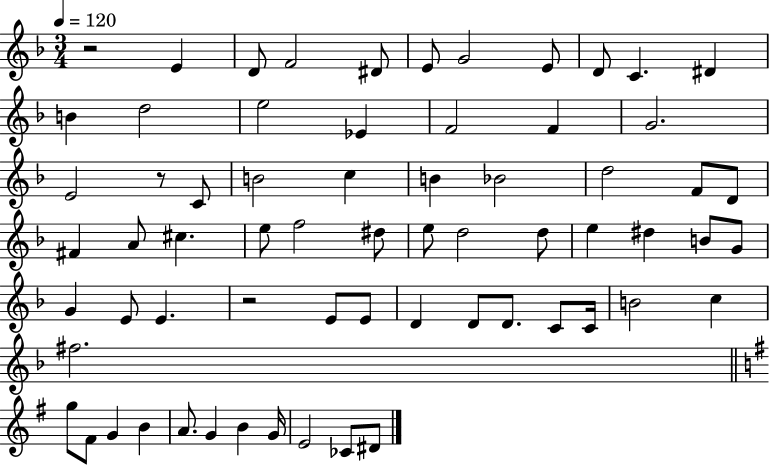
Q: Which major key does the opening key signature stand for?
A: F major